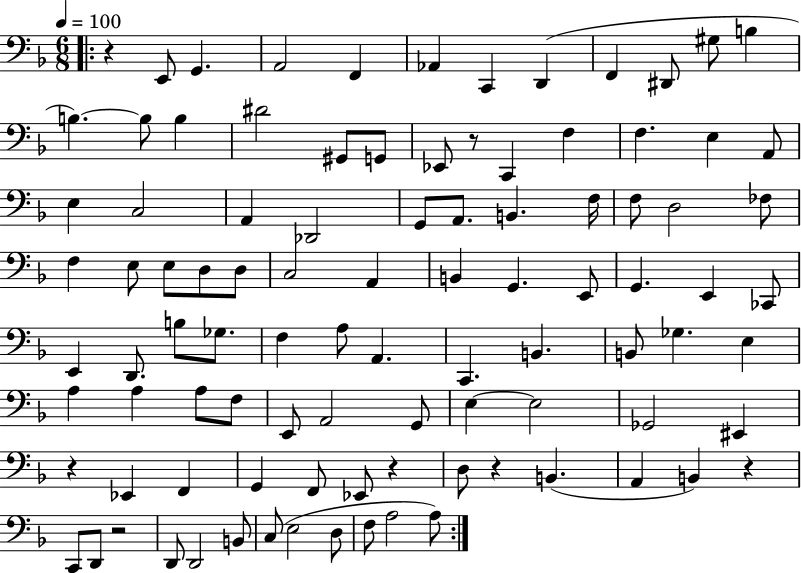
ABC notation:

X:1
T:
M:6/8
L:1/8
Q:1/4=100
K:F clef=bass
|: z2 E,, G,,3 | A,,4 F,,2 | _A,,2 C,,2 (D,,2 | F,,2 ^D,, ^G, =B,2 |
=B,3-) =B, =B,2 | ^D4 ^G,, =G,, | _E,, z C,,2 F,2 | F,3 E,2 A,, |
E,2 C,4 | A,,2 _D,,4 | G,, A,,3/2 =B,,3 F,/2 | F, D,4 _F, |
F,2 E, E, D, D, | C,4 A,,2 | =B,,2 G,,3 E,, | G,,3 E,,2 _C,, |
E,,2 D,,3/2 =B, _G,3/2 | F,2 A, A,,3 | C,,3 =B,,3 | =B,, _G,3 E,2 |
A,2 A,2 A, F, | E,, A,,4 G,, | E,2- E,4 | _G,,4 ^E,,2 |
z2 _E,,2 F,,2 | G,,2 F,, _E,, z2 | D, z2 (=B,,3 | A,,2 =B,,2) z2 |
C,, D,, z4 | D,, D,,4 =B,, | (C, E,4 D, | F, A,4 A,) :|